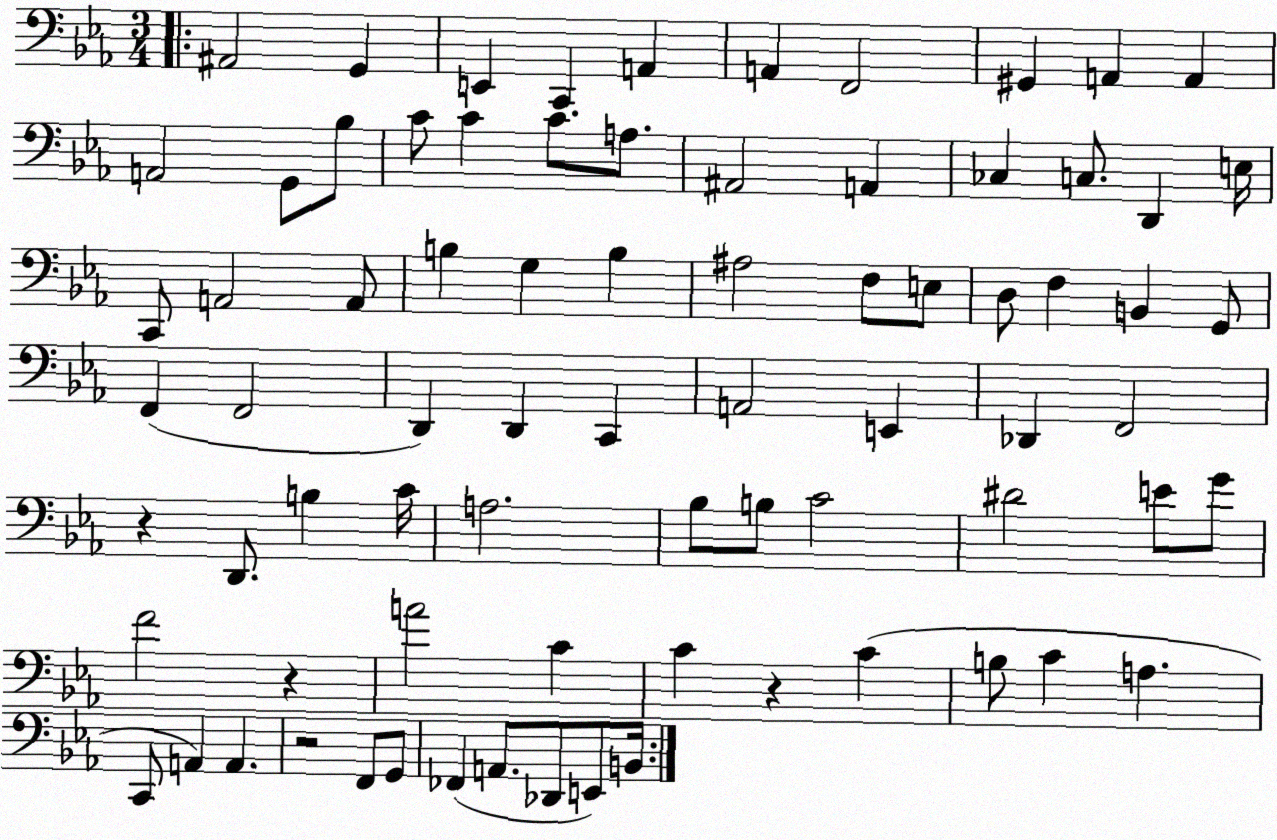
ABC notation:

X:1
T:
M:3/4
L:1/8
K:Eb clef=bass
|: ^A,,4 G,,2 | =E,,2 C,,2 =A,,2 | =A,,2 F,,4 | ^G,,2 =A,,2 =A,,2 |
=A,,4 G,, B, | C C2 C3/2 =A,3/2 | ^A,,4 =A,,2 | _C,2 =C,3/2 D,,2 =E,/2 |
C,, =A,,4 =A,, | =B,2 G,2 =B,2 | ^A,4 F, =E, | D, F,2 =B,,2 G,, |
(F,,2 F,,4 | D,,2) D,,2 C,,2 | =A,,4 =E,,2 | _D,,2 F,,4 |
z2 D,,3/2 =B,2 C/2 | =A,6 | B, =B, C4 | ^D4 =E G |
F4 z2 | =A4 C2 | C2 z2 (C2 | =B, C2 =A,3 |
C,, =A,,2) =A,,3 | z4 F,, G,, | (_F,,2 =A,,3/2 _D,, =E,,) =B,,/2 :|